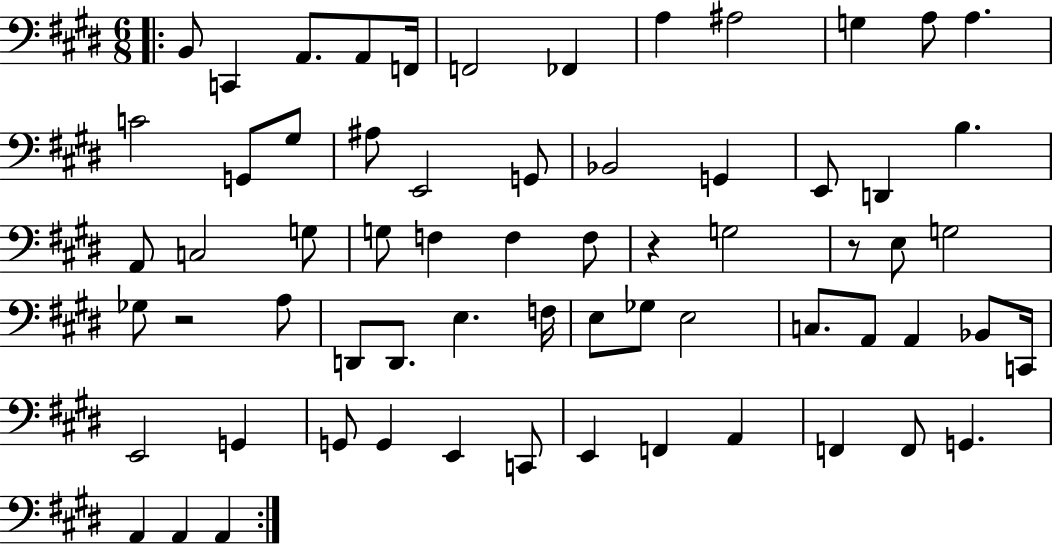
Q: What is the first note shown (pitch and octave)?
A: B2